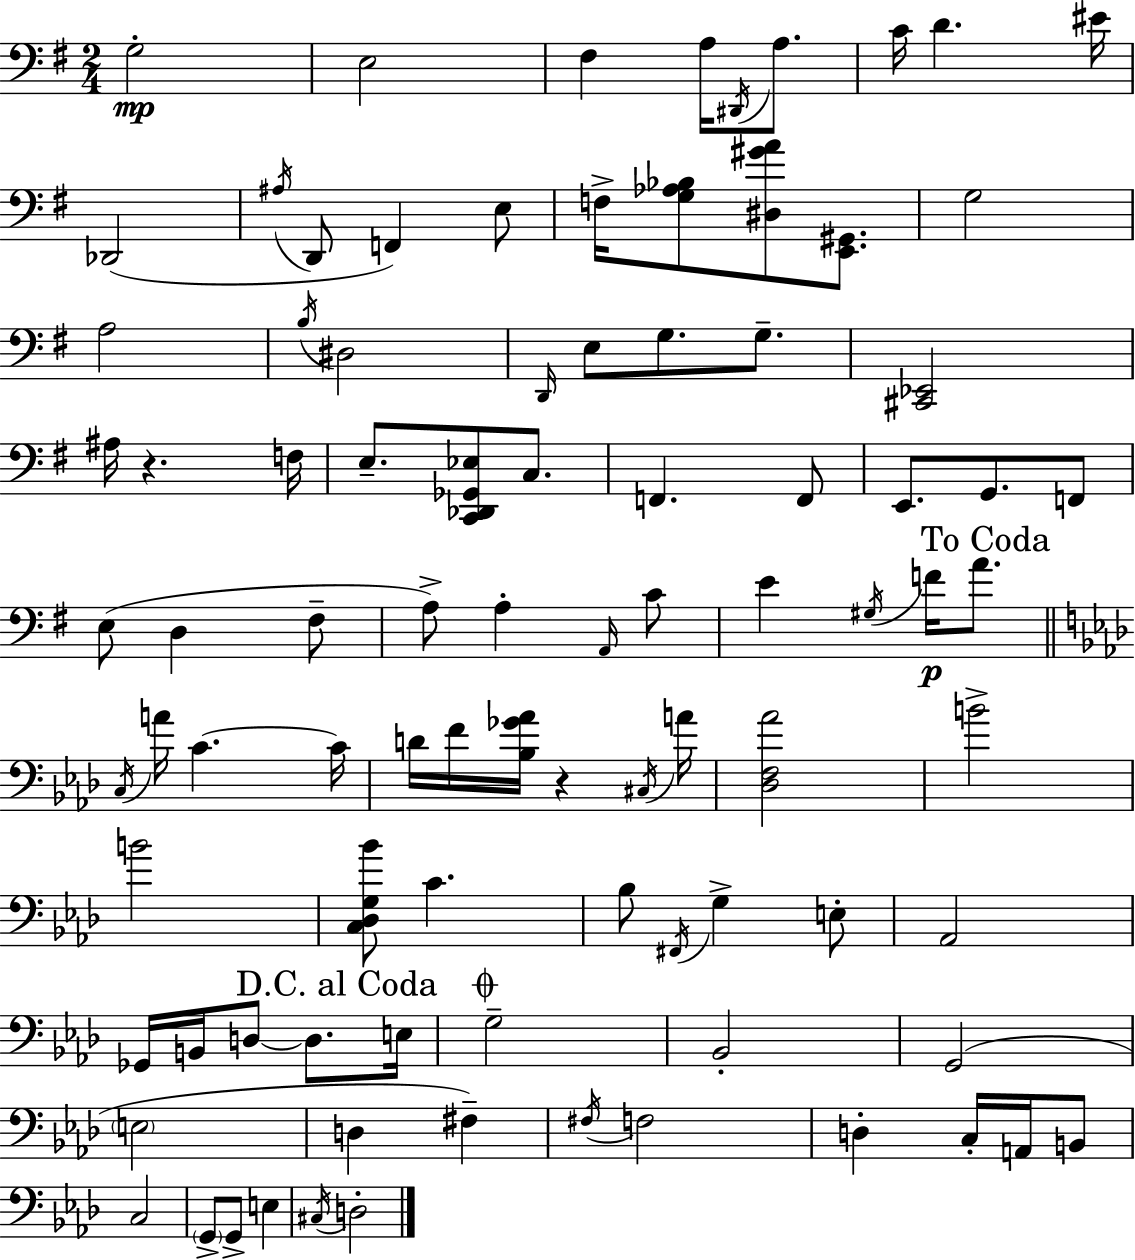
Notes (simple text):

G3/h E3/h F#3/q A3/s {D#2/s} A3/e. C4/s D4/q. E#4/s Db2/h {A#3/s} D2/e F2/q E3/e F3/s [G3,Ab3,Bb3]/e [D#3,G#4,A4]/e [E2,G#2]/e. G3/h A3/h {B3/s} D#3/h {D2/s} E3/e G3/e. G3/e. [C#2,Eb2]/h A#3/s R/q. F3/s E3/e. [C2,Db2,Gb2,Eb3]/e C3/e. F2/q. F2/e E2/e. G2/e. F2/e E3/e D3/q F#3/e A3/e A3/q {A2/s} C4/e E4/q {G#3/s} F4/s A4/e. {C3/s} A4/s C4/q. C4/s D4/s F4/s [Bb3,Gb4,Ab4]/s R/q {C#3/s} A4/s [Db3,F3,Ab4]/h B4/h B4/h [C3,Db3,G3,Bb4]/e C4/q. Bb3/e {F#2/s} G3/q E3/e Ab2/h Gb2/s B2/s D3/e D3/e. E3/s G3/h Bb2/h G2/h E3/h D3/q F#3/q {F#3/s} F3/h D3/q C3/s A2/s B2/e C3/h G2/e G2/e E3/q {C#3/s} D3/h